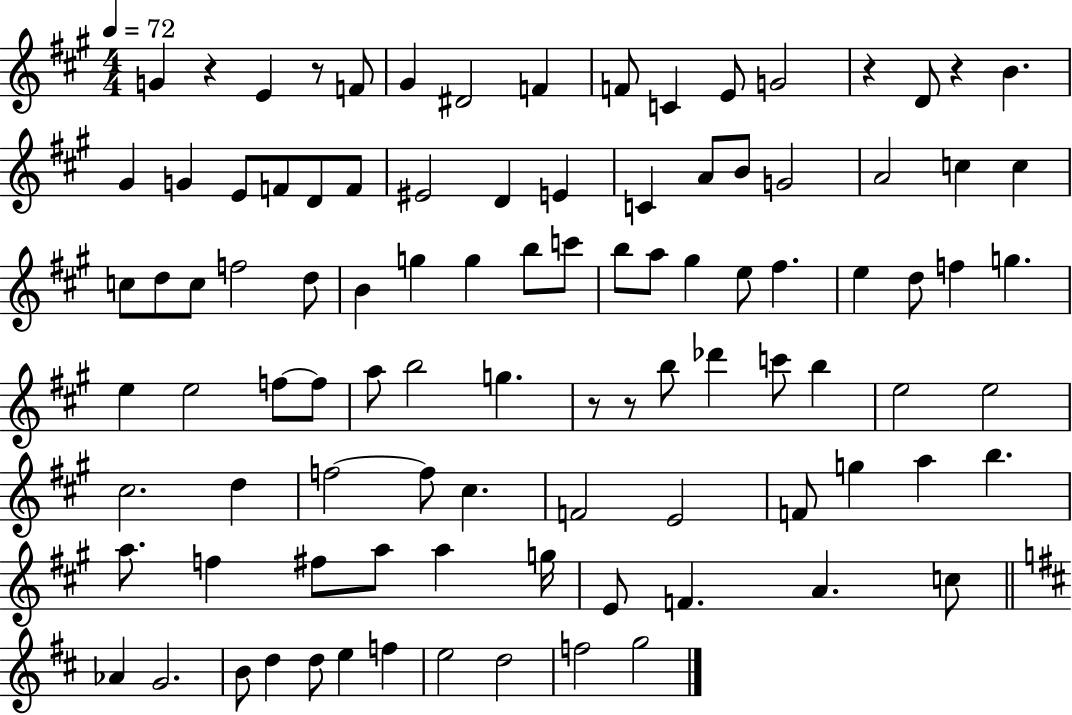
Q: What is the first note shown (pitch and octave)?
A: G4